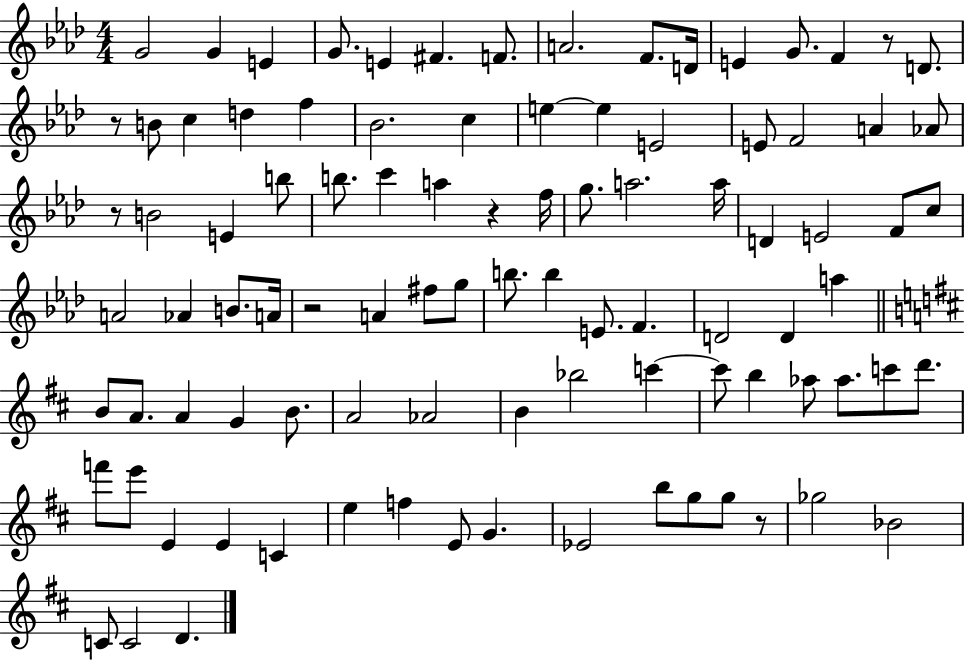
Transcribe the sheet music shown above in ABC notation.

X:1
T:
M:4/4
L:1/8
K:Ab
G4 G2 =E2 | G3/2 =E2 ^F3 =F3/2 | =A6 F3/2 =D/2 | =E2 G3/2 F2 z =D3/2 |
z =B c2 =d2 f2 | B6 c2 | =e2- =e2 =E4 | =E F4 =A2 _A |
z =B4 =E2 =b | =b3/2 c'2 =a2 z2 f/2 | g3/2 =a6 =a/2 | =D2 =E4 F c |
=A4 _A2 =B3/2 =A/2 | z4 =A2 ^f g | =b3/2 =b2 =E3/2 F3 | =D4 =D2 =a2 ||
K:D
B A3/2 A2 G2 B3/2 | A4 _A4 | B2 _b4 =c'2- | =c' b2 _a _a3/2 =c' d'3/2 |
=f' e' E2 E2 =C2 | e2 =f2 E G3 | _E4 b g g z | _g4 _B4 |
=C =C4 D3 |]